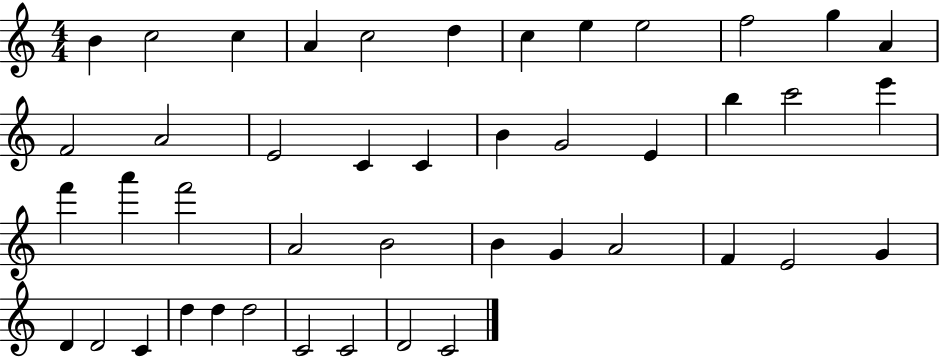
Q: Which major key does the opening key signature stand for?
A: C major